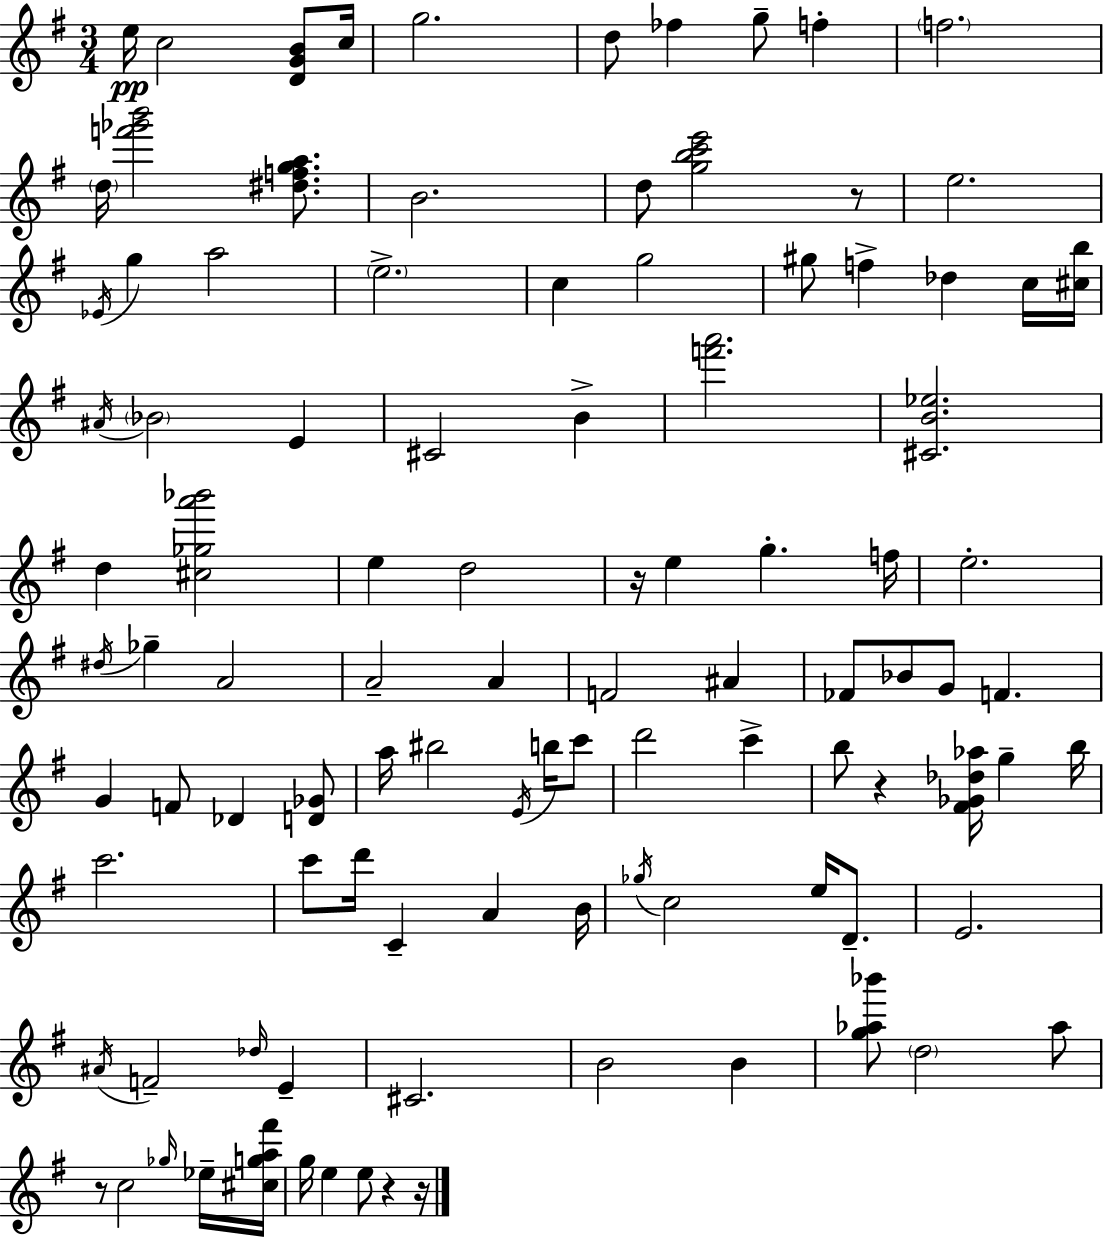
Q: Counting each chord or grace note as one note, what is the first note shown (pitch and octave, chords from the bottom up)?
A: E5